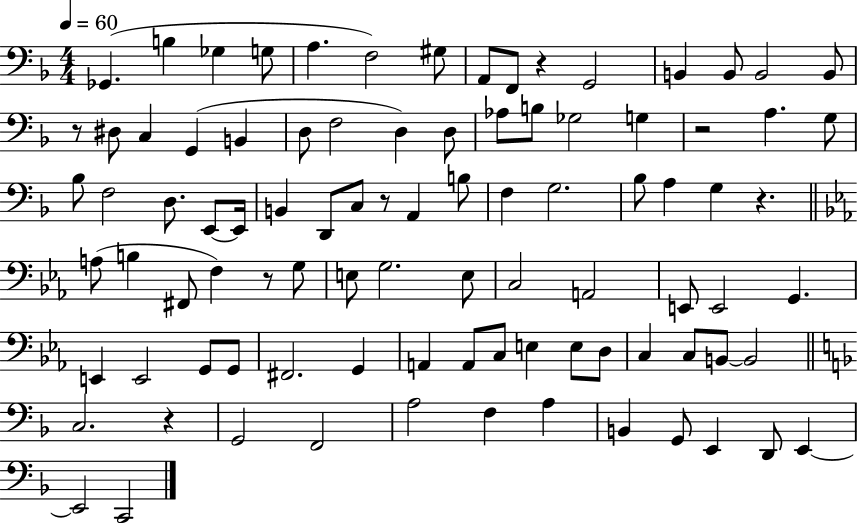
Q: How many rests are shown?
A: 7